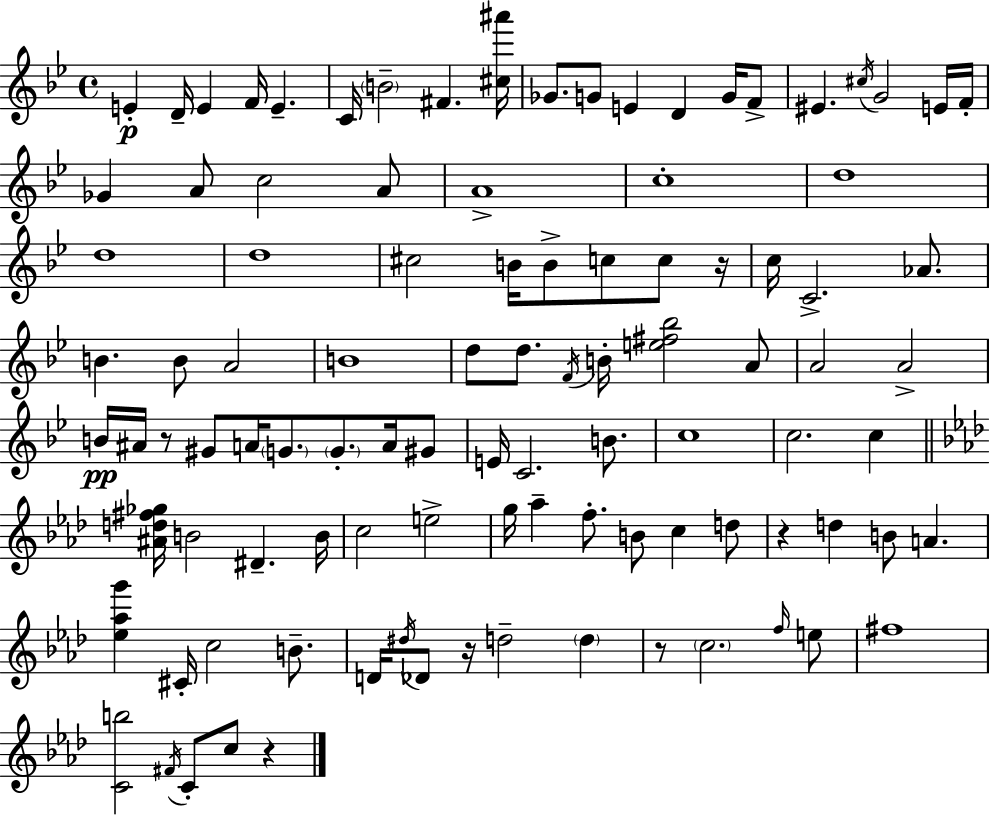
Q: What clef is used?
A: treble